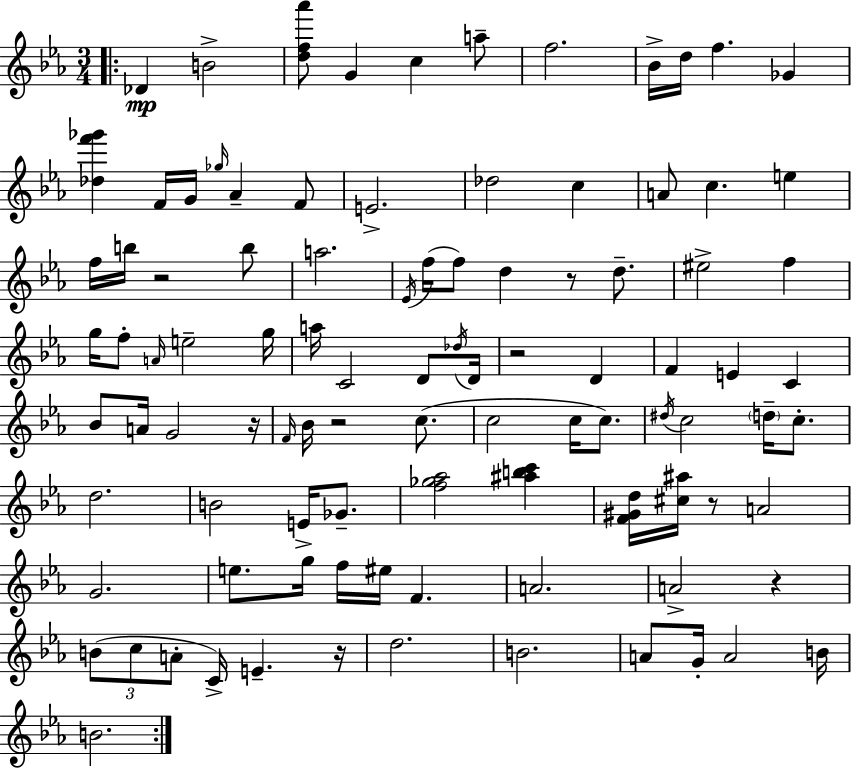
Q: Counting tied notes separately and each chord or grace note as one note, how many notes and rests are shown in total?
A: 98